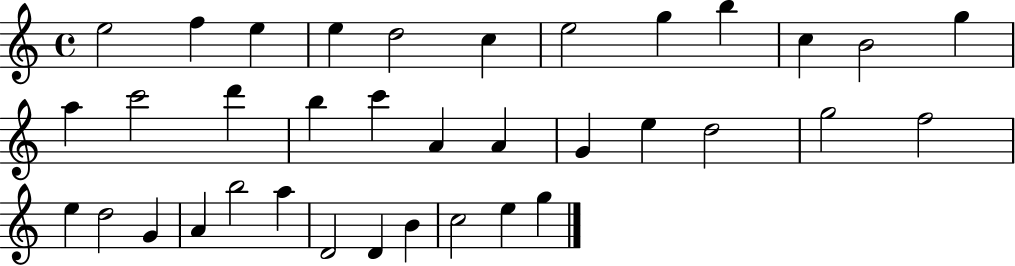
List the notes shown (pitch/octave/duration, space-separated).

E5/h F5/q E5/q E5/q D5/h C5/q E5/h G5/q B5/q C5/q B4/h G5/q A5/q C6/h D6/q B5/q C6/q A4/q A4/q G4/q E5/q D5/h G5/h F5/h E5/q D5/h G4/q A4/q B5/h A5/q D4/h D4/q B4/q C5/h E5/q G5/q